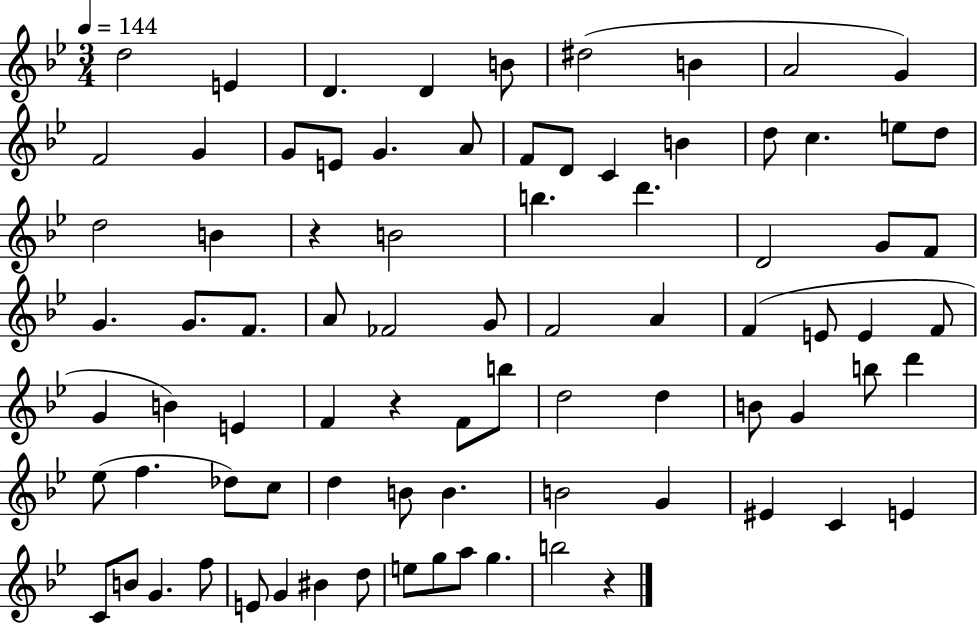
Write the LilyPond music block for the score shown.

{
  \clef treble
  \numericTimeSignature
  \time 3/4
  \key bes \major
  \tempo 4 = 144
  d''2 e'4 | d'4. d'4 b'8 | dis''2( b'4 | a'2 g'4) | \break f'2 g'4 | g'8 e'8 g'4. a'8 | f'8 d'8 c'4 b'4 | d''8 c''4. e''8 d''8 | \break d''2 b'4 | r4 b'2 | b''4. d'''4. | d'2 g'8 f'8 | \break g'4. g'8. f'8. | a'8 fes'2 g'8 | f'2 a'4 | f'4( e'8 e'4 f'8 | \break g'4 b'4) e'4 | f'4 r4 f'8 b''8 | d''2 d''4 | b'8 g'4 b''8 d'''4 | \break ees''8( f''4. des''8) c''8 | d''4 b'8 b'4. | b'2 g'4 | eis'4 c'4 e'4 | \break c'8 b'8 g'4. f''8 | e'8 g'4 bis'4 d''8 | e''8 g''8 a''8 g''4. | b''2 r4 | \break \bar "|."
}